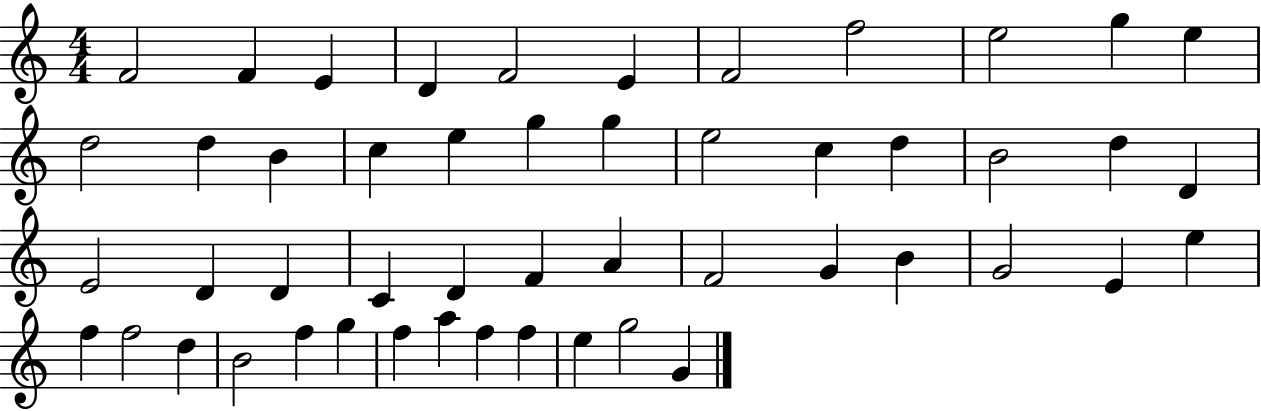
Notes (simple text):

F4/h F4/q E4/q D4/q F4/h E4/q F4/h F5/h E5/h G5/q E5/q D5/h D5/q B4/q C5/q E5/q G5/q G5/q E5/h C5/q D5/q B4/h D5/q D4/q E4/h D4/q D4/q C4/q D4/q F4/q A4/q F4/h G4/q B4/q G4/h E4/q E5/q F5/q F5/h D5/q B4/h F5/q G5/q F5/q A5/q F5/q F5/q E5/q G5/h G4/q